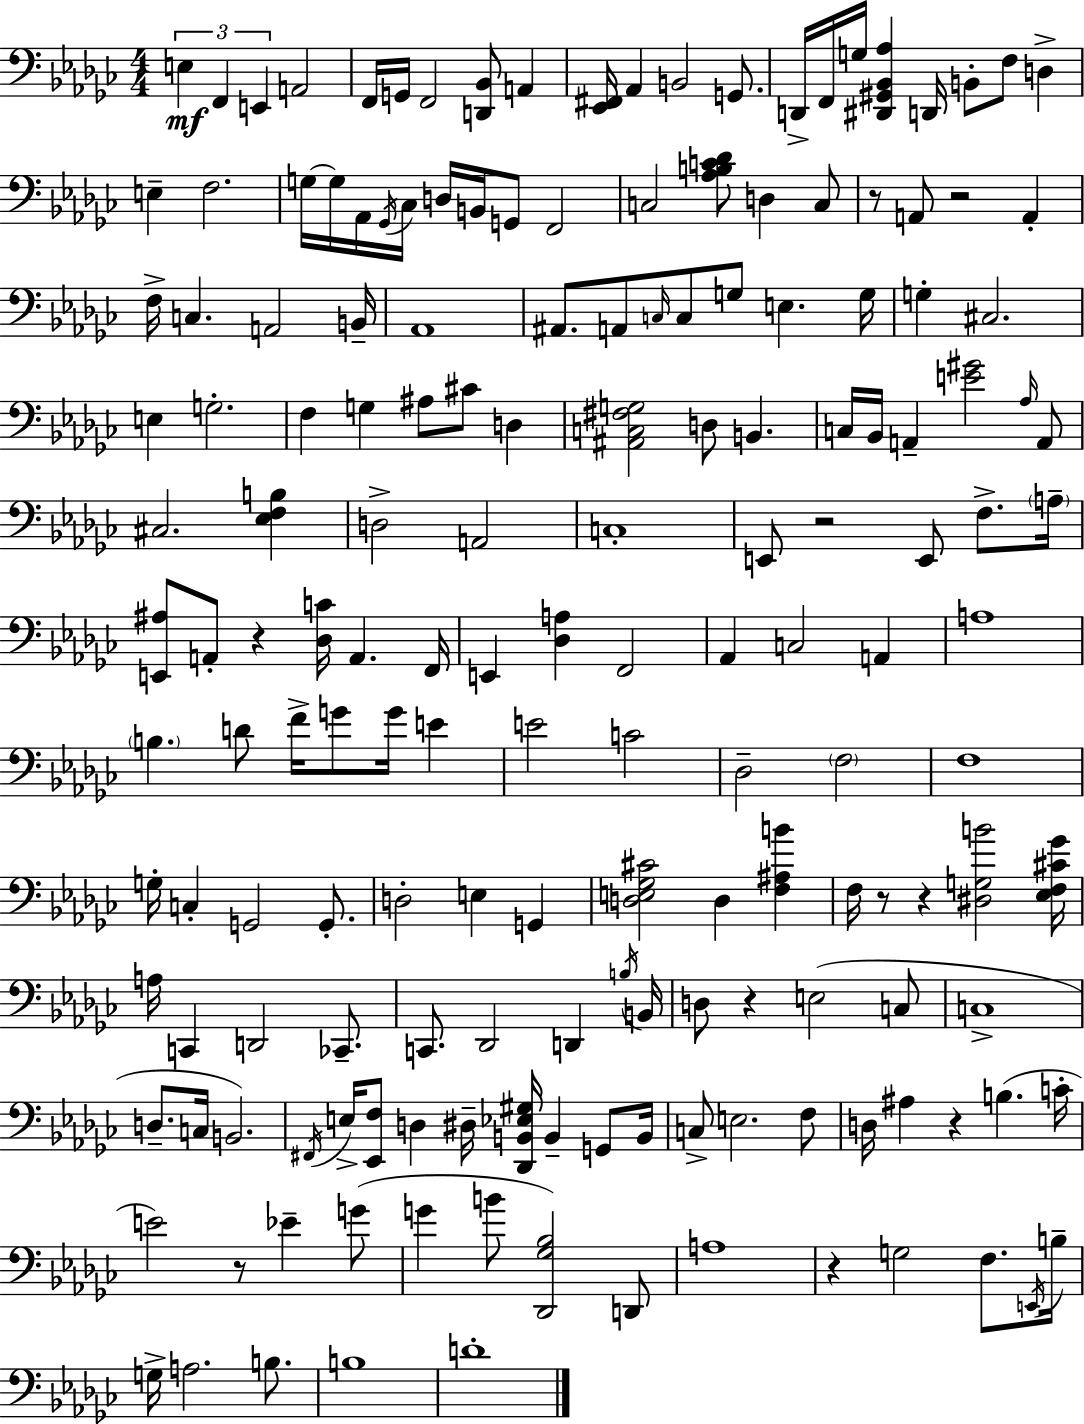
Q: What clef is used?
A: bass